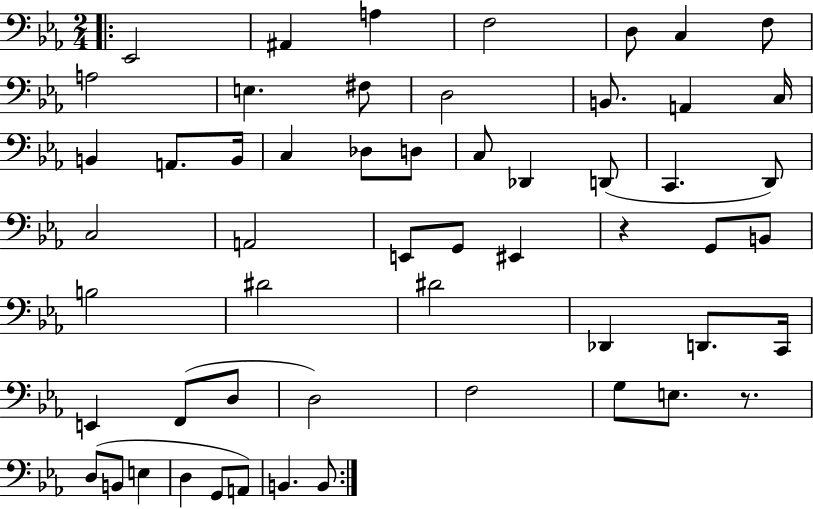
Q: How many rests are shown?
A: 2